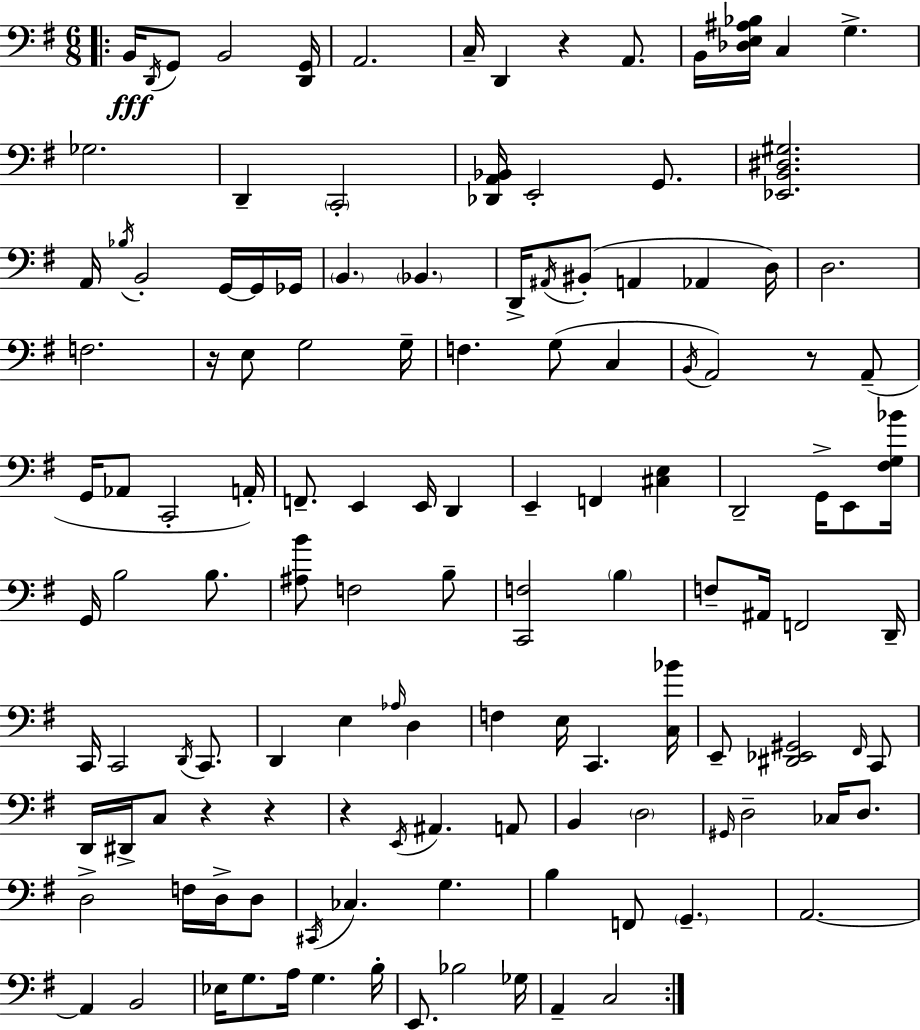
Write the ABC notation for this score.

X:1
T:
M:6/8
L:1/8
K:Em clef=bass
|: !fff!B,,/2 {/D,,/2} G,, B,,4 [D,,G,,]/2 | A,,6 | !tenuto!C,/2 D,,2 z2 A,,3/2 | B,,/2 [_D,E,^A,_B,]/2 C,2 !accent!G,3 |
_G,6 | !tenuto!D,,2 .C,,4 | [_D,,A,,_B,,]/2 .E,,4 G,,3/2 | [_E,,B,,^D,^G,]6 |
A,,/2 {/_B,/2} .=B,,4 G,,/2- G,,/2 _G,,/2 | B,,3 _B,,3 | !accent!D,,/2 {/^A,,/2} (.^B,, =A,,2 _A,,2 D,/2) | D,6 |
=F,6 | z/2 E, G,4 !tenuto!G,/2 | =F,3 (G, C,2 | {/B,,/2} A,,4) z (!tenuto!A,, |
G,,/2 _A,, .C,,4 .=A,,/2) | !tenuto!=F,,3/2 E,,2 E,,/2 D,,2 | !tenuto!E,,2 =F,,2 [^C,E,]2 | !tenuto!D,,4 !accent!G,,/2 E,, [F,G,_B]/2 |
G,,/2 B,4 B,3/2 | [^A,B] =F,4 !tenuto!B, | [C,,=F,]4 B,2 | !tenuto!=F, ^A,,/2 =F,,4 !tenuto!D,,/2 |
C,,/2 C,,4 {/D,,/2} C,,3/2 | D,,2 E,2 {_A,/2} D,2 | =F,2 E,/2 C,,3 [C,_B]/2 | !tenuto!E,, [^D,,_E,,^G,,]4 {F,,/2} C,, |
D,,/2 !accent!^D,,/2 C, z2 z2 | z2 {/E,,/2} ^A,,3 =A,, | B,,2 D,4 | {^G,,/2} !tenuto!D,4 _C,/2 D,3/2 |
!accent!D,4 =F,/2 !accent!D,/2 D, | {/^C,,/2} _C,3 G,3 | B,2 =F,, !tenuto!G,,3 | A,,6- |
A,,2 B,,4 | _E,/2 G,3/2 A,/2 G,3 .B,/2 | E,,3/2 _B,4 _G,/2 | !tenuto!A,,2 C,4 :|